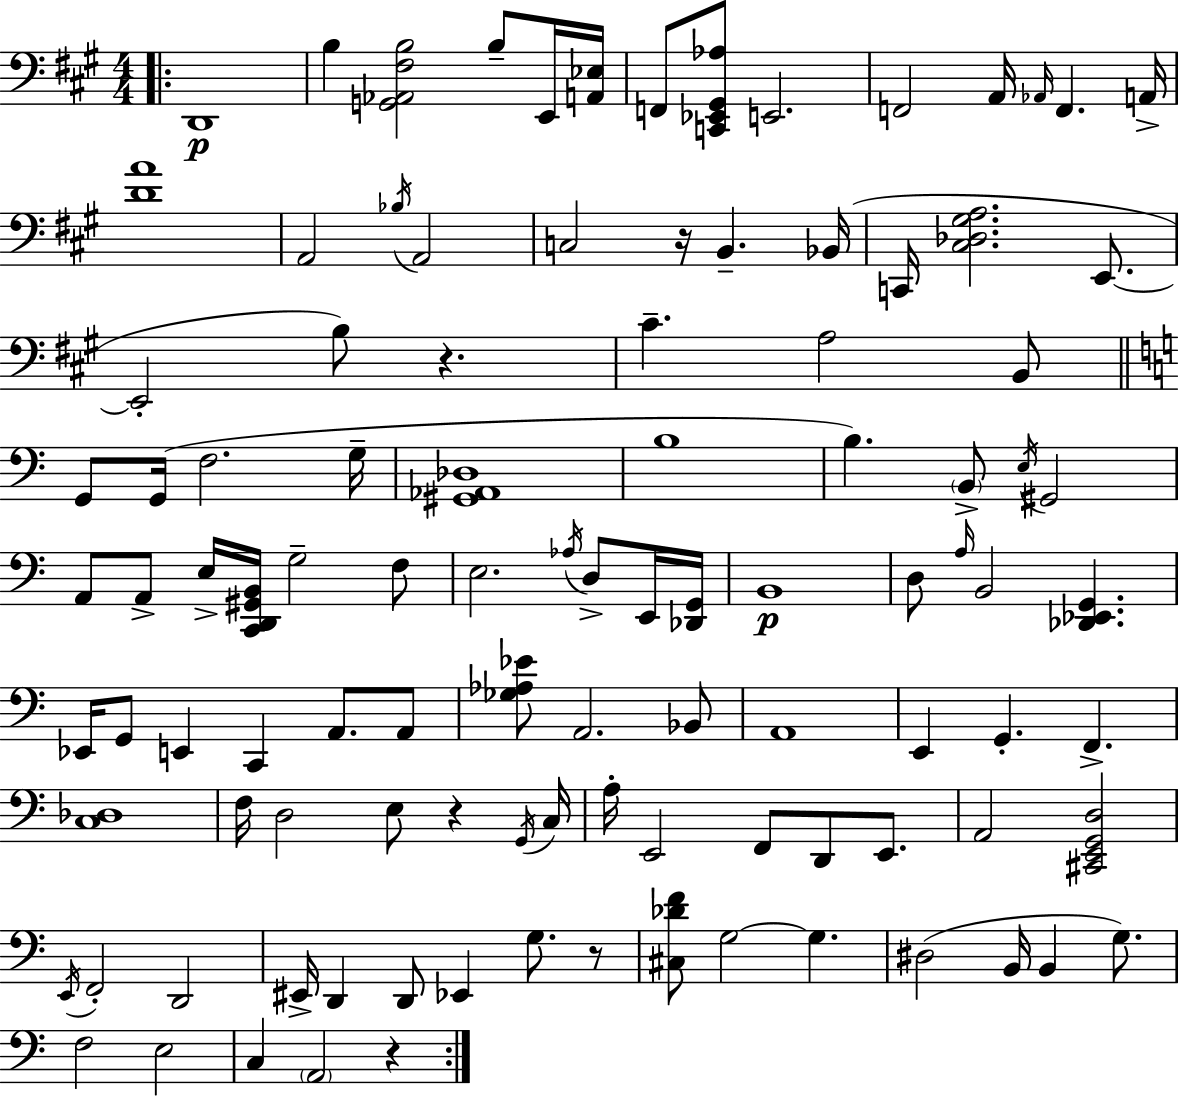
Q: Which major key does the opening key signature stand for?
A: A major